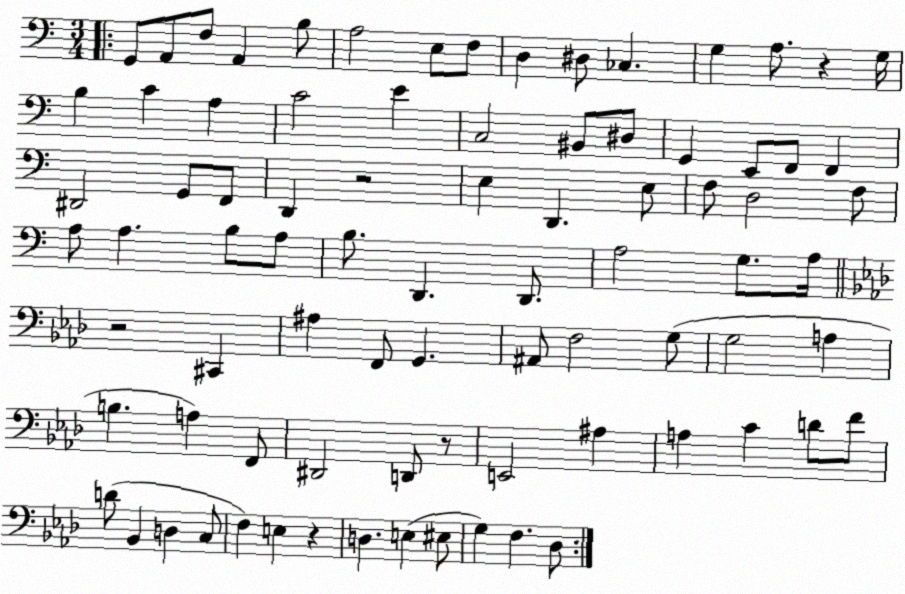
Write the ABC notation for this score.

X:1
T:
M:3/4
L:1/8
K:C clef=bass
|: G,, A,, F, A,,2 B, | A,4 E, F, | D,2 ^D, _C,3 | G,2 A,3/2 z2 G,/2 |
B,2 C2 A,2 | C4 E2 | C,4 ^B,, ^D, | G,,2 E,, F,, F,,2 |
^D,,4 G,, F,, | D,,2 z4 | E,2 D,,3 E, | F, D,4 F, |
A, A,3 B, A, | B,3/2 D,,3 D,,3/2 | A,4 G,3/2 A,/2 ||
K:Fm clef=bass
z4 ^C,,2 | ^A,2 F,, G,,3 | ^A,, F,4 (G, | G,4 =A,2 |
=B,3 =A,2) F,, | ^D,,4 =D,, z | =E,,4 ^A,2 | =A,2 C2 =D F |
(=D B,,2 =D,2 C, | F,2) =E,2 z2 | =D,3 (=E,2 ^E, | G,2) F,3 D, :|